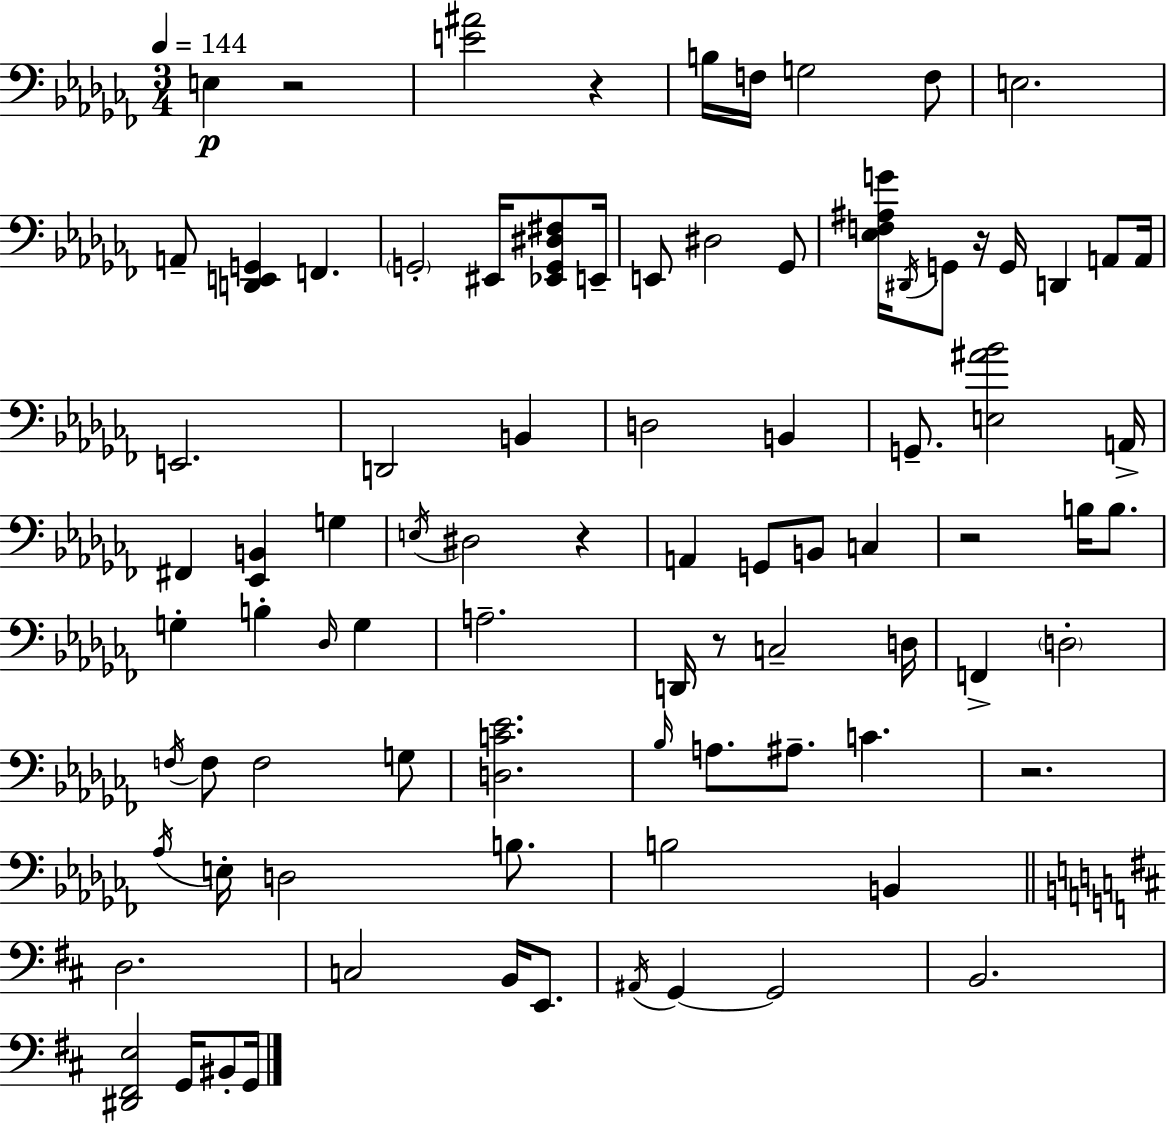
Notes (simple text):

E3/q R/h [E4,A#4]/h R/q B3/s F3/s G3/h F3/e E3/h. A2/e [D2,E2,G2]/q F2/q. G2/h E#2/s [Eb2,G2,D#3,F#3]/e E2/s E2/e D#3/h Gb2/e [Eb3,F3,A#3,G4]/s {D#2/s} G2/e R/s G2/s D2/q A2/e A2/s E2/h. D2/h B2/q D3/h B2/q G2/e. [E3,A#4,Bb4]/h A2/s F#2/q [Eb2,B2]/q G3/q {E3/s} D#3/h R/q A2/q G2/e B2/e C3/q R/h B3/s B3/e. G3/q B3/q {Db3/s} G3/q A3/h. D2/s R/e C3/h D3/s F2/q D3/h {F3/s} F3/e F3/h G3/e [D3,C4,Eb4]/h. {Bb3/s} A3/e. A#3/e. C4/q. R/h. {Ab3/s} E3/s D3/h B3/e. B3/h B2/q D3/h. C3/h B2/s E2/e. {A#2/s} G2/q G2/h B2/h. [D#2,F#2,E3]/h G2/s B#2/e G2/s